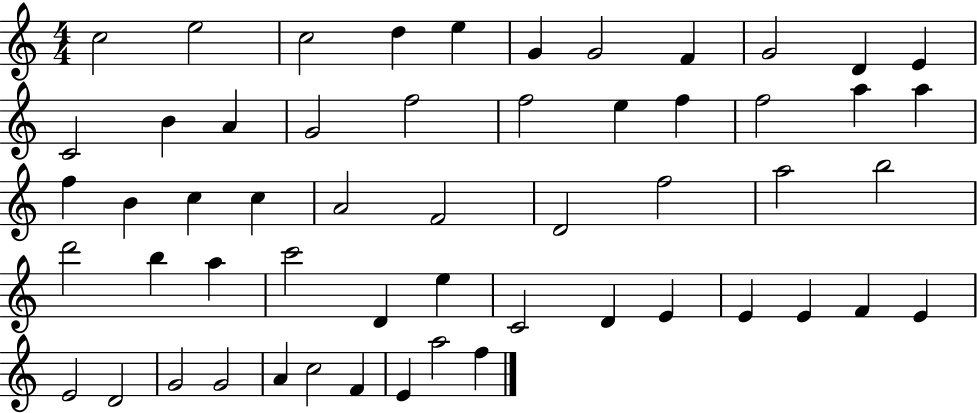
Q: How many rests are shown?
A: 0